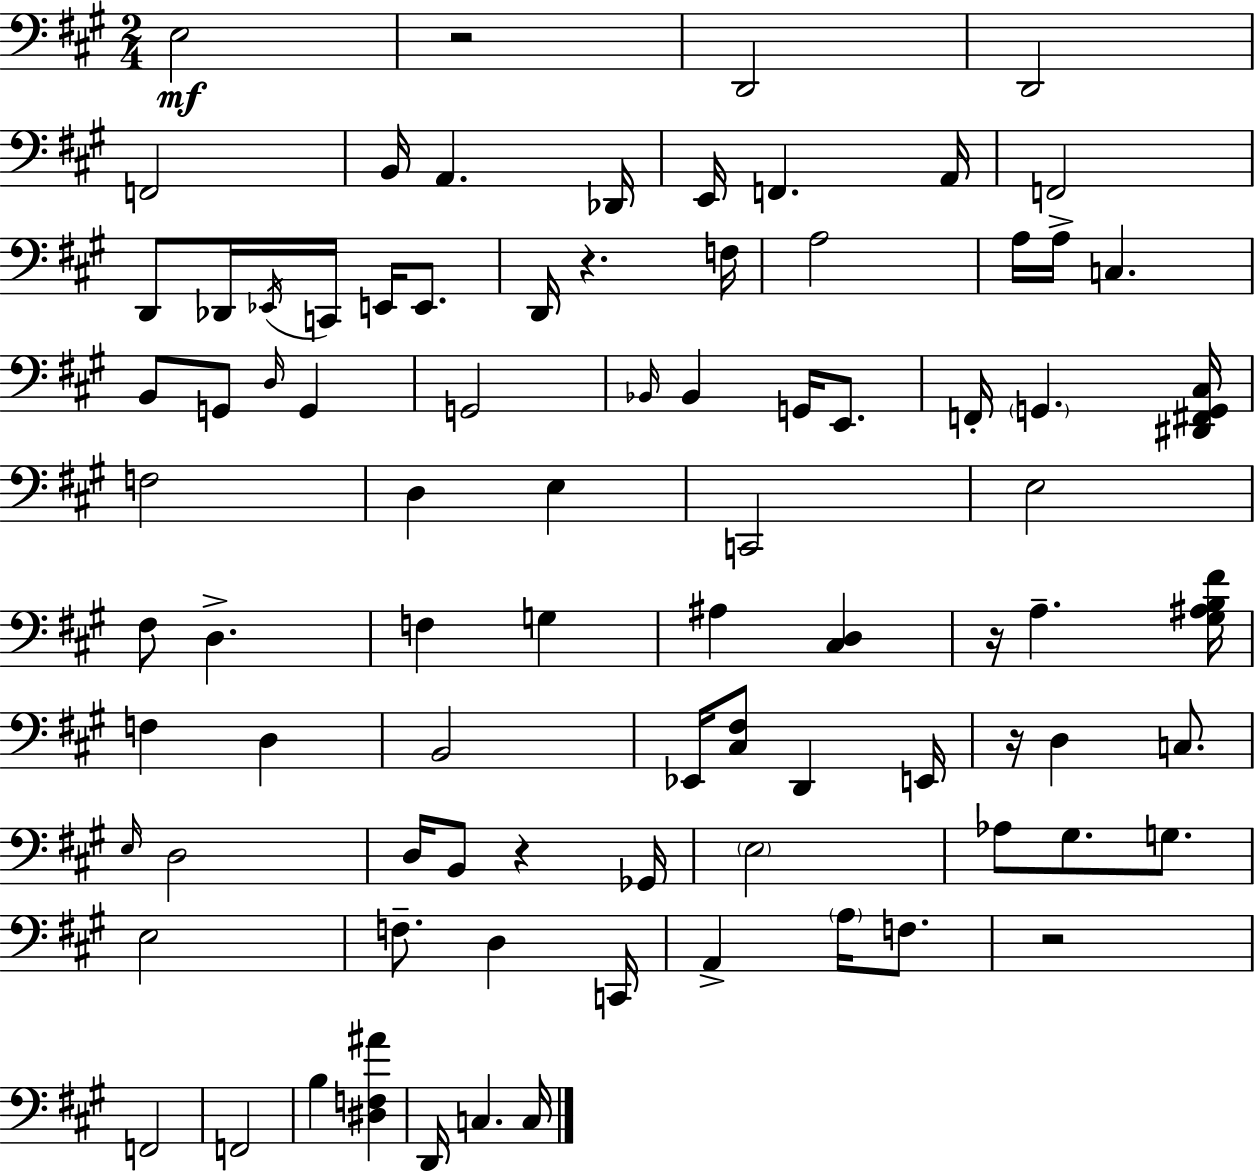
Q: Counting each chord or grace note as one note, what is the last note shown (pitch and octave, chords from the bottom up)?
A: C3